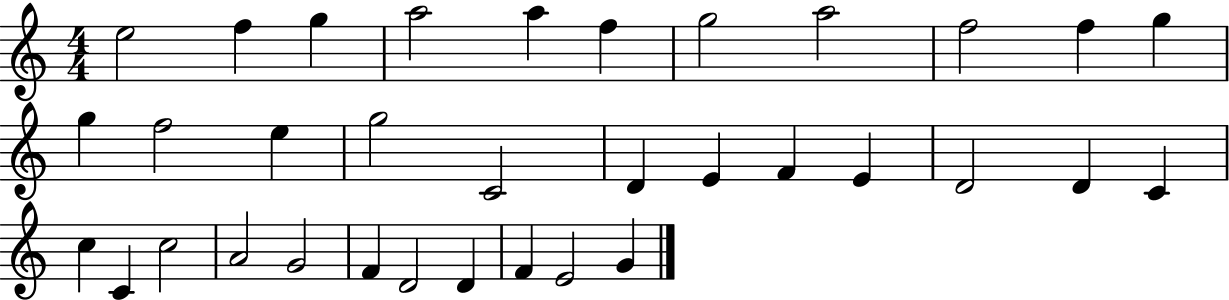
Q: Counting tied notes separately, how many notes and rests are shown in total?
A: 34